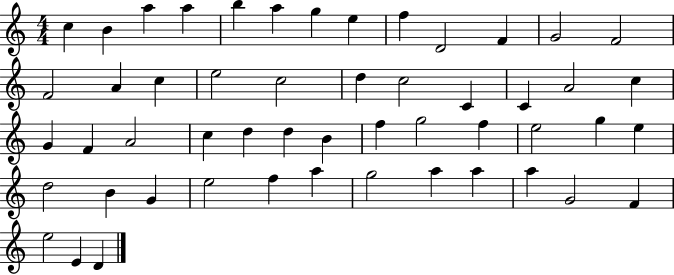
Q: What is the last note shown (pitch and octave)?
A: D4